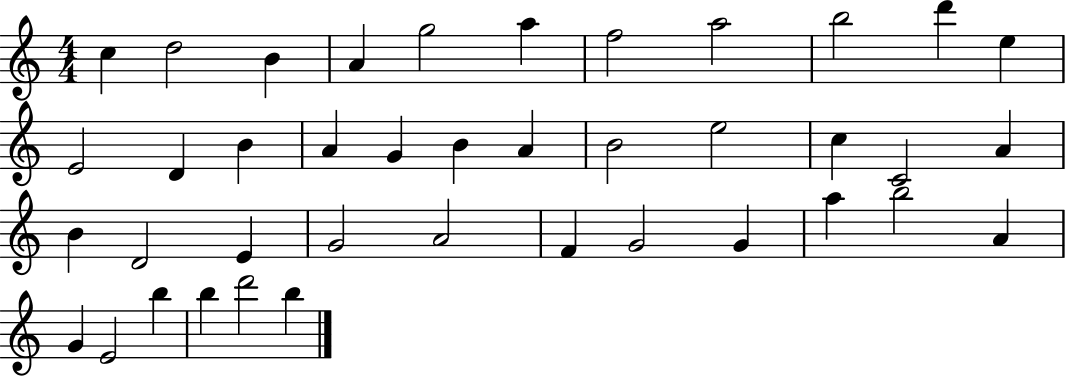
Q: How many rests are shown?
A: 0